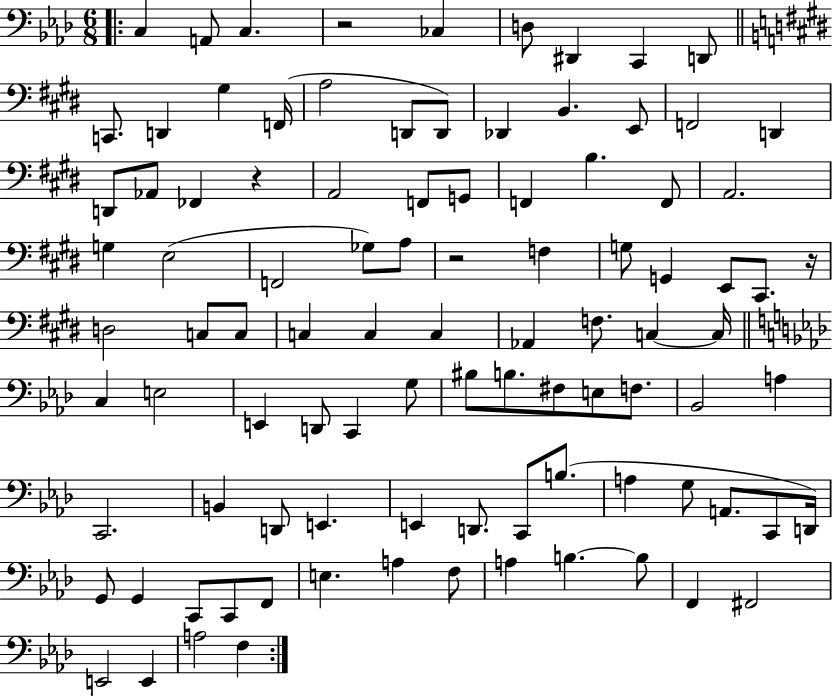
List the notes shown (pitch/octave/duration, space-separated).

C3/q A2/e C3/q. R/h Cb3/q D3/e D#2/q C2/q D2/e C2/e. D2/q G#3/q F2/s A3/h D2/e D2/e Db2/q B2/q. E2/e F2/h D2/q D2/e Ab2/e Fb2/q R/q A2/h F2/e G2/e F2/q B3/q. F2/e A2/h. G3/q E3/h F2/h Gb3/e A3/e R/h F3/q G3/e G2/q E2/e C#2/e. R/s D3/h C3/e C3/e C3/q C3/q C3/q Ab2/q F3/e. C3/q C3/s C3/q E3/h E2/q D2/e C2/q G3/e B#3/e B3/e. F#3/e E3/e F3/e. Bb2/h A3/q C2/h. B2/q D2/e E2/q. E2/q D2/e. C2/e B3/e. A3/q G3/e A2/e. C2/e D2/s G2/e G2/q C2/e C2/e F2/e E3/q. A3/q F3/e A3/q B3/q. B3/e F2/q F#2/h E2/h E2/q A3/h F3/q